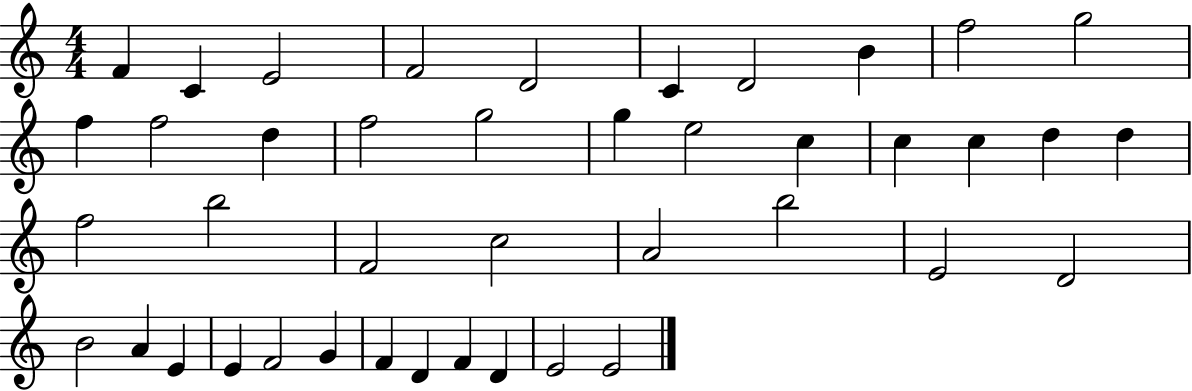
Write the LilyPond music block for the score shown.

{
  \clef treble
  \numericTimeSignature
  \time 4/4
  \key c \major
  f'4 c'4 e'2 | f'2 d'2 | c'4 d'2 b'4 | f''2 g''2 | \break f''4 f''2 d''4 | f''2 g''2 | g''4 e''2 c''4 | c''4 c''4 d''4 d''4 | \break f''2 b''2 | f'2 c''2 | a'2 b''2 | e'2 d'2 | \break b'2 a'4 e'4 | e'4 f'2 g'4 | f'4 d'4 f'4 d'4 | e'2 e'2 | \break \bar "|."
}